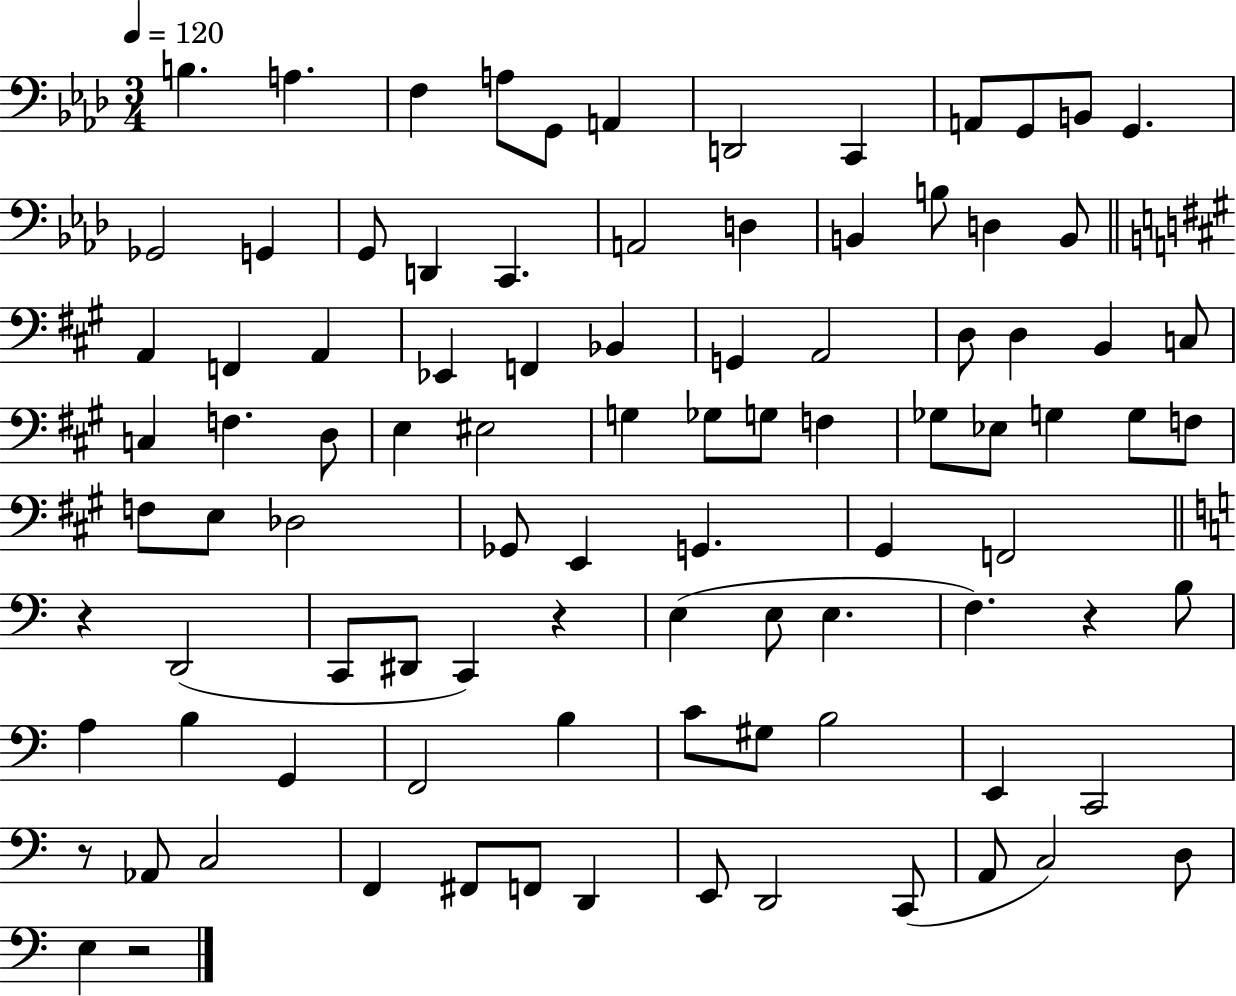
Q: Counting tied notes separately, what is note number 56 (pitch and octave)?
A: G#2